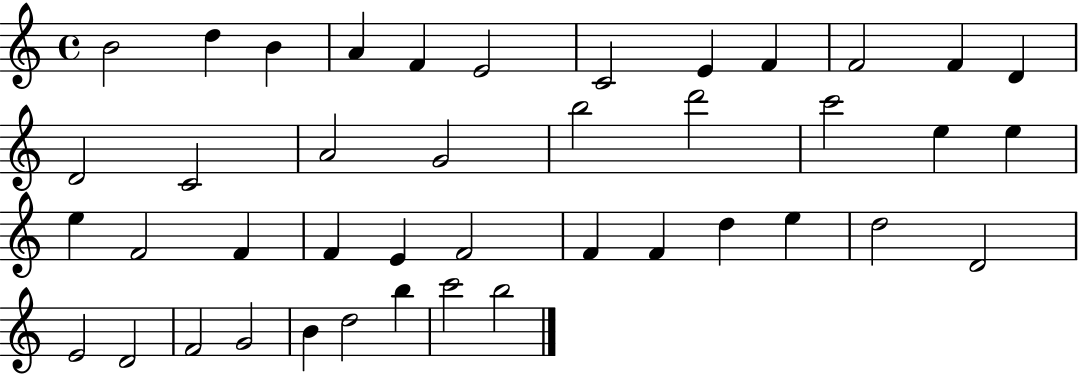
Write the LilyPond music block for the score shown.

{
  \clef treble
  \time 4/4
  \defaultTimeSignature
  \key c \major
  b'2 d''4 b'4 | a'4 f'4 e'2 | c'2 e'4 f'4 | f'2 f'4 d'4 | \break d'2 c'2 | a'2 g'2 | b''2 d'''2 | c'''2 e''4 e''4 | \break e''4 f'2 f'4 | f'4 e'4 f'2 | f'4 f'4 d''4 e''4 | d''2 d'2 | \break e'2 d'2 | f'2 g'2 | b'4 d''2 b''4 | c'''2 b''2 | \break \bar "|."
}